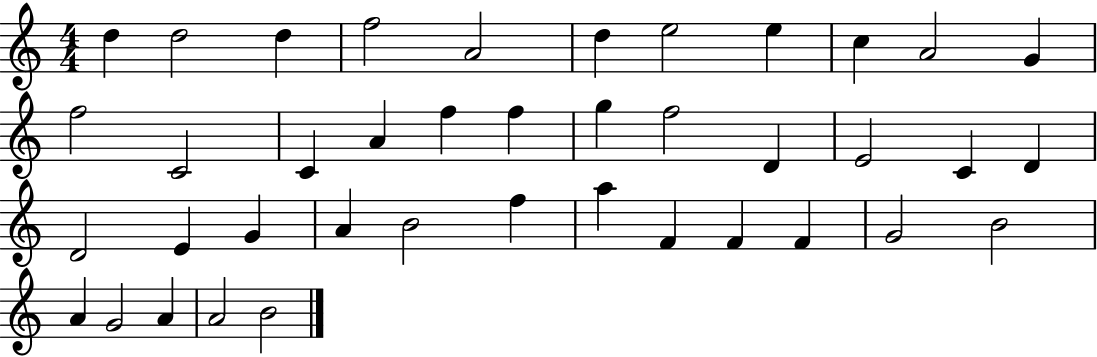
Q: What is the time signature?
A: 4/4